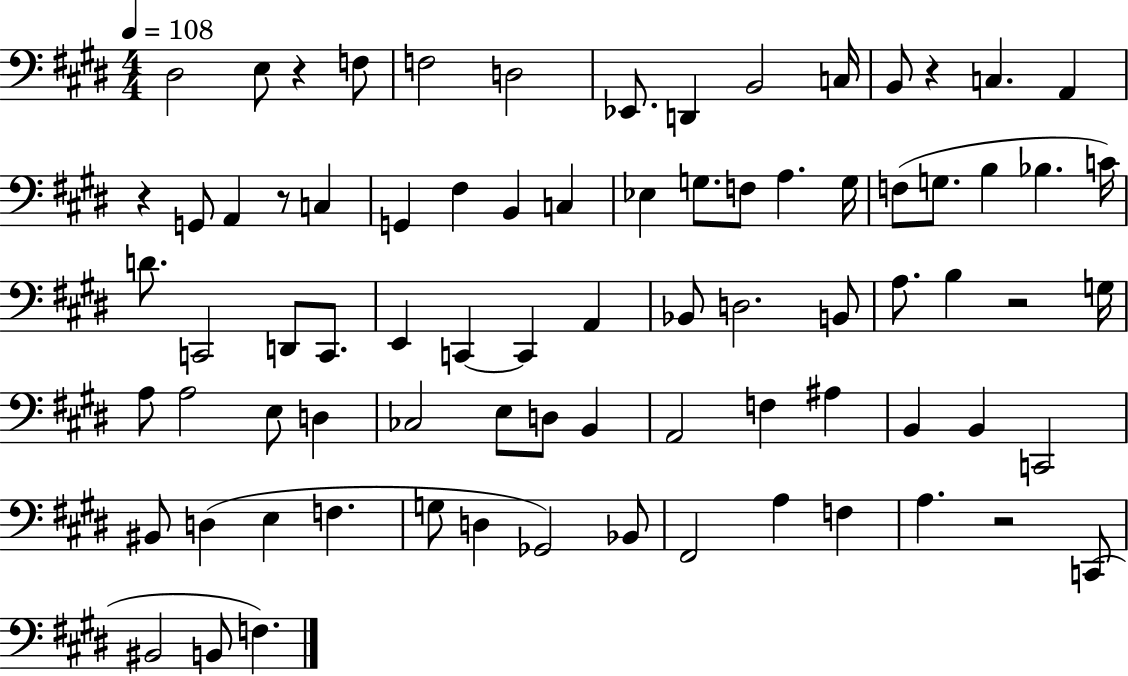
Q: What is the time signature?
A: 4/4